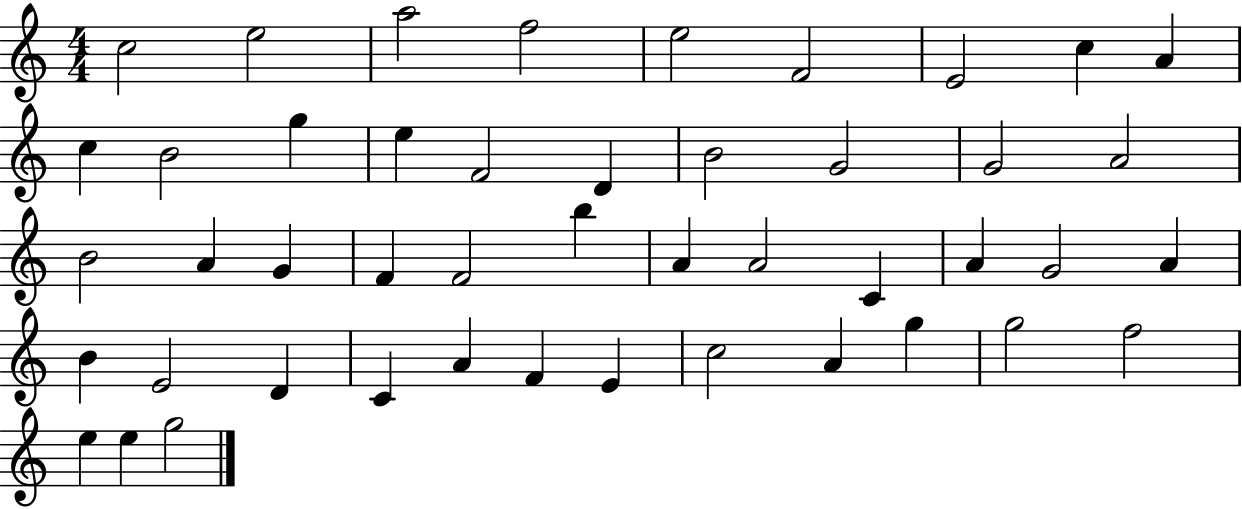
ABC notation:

X:1
T:
M:4/4
L:1/8
K:C
c4 e4 | a4 f4 | e4 F4 | E4 c2 A2 |
c2 B4 g2 | e2 F4 D2 | B4 G4 | G4 A4 |
B4 A2 G2 | F2 F4 b2 | A2 A4 C2 | A2 G4 A2 |
B2 E4 D2 | C2 A2 F2 E2 | c4 A2 g2 | g4 f4 |
e2 e2 g4 |]